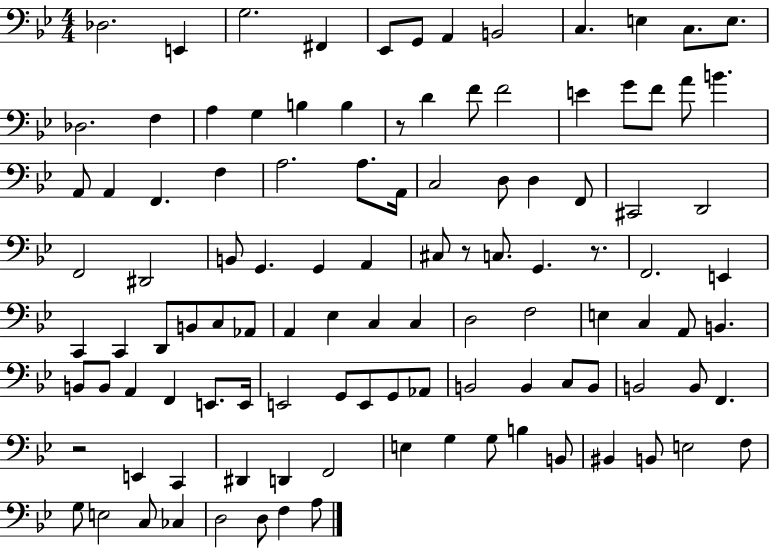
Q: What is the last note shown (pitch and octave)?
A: A3